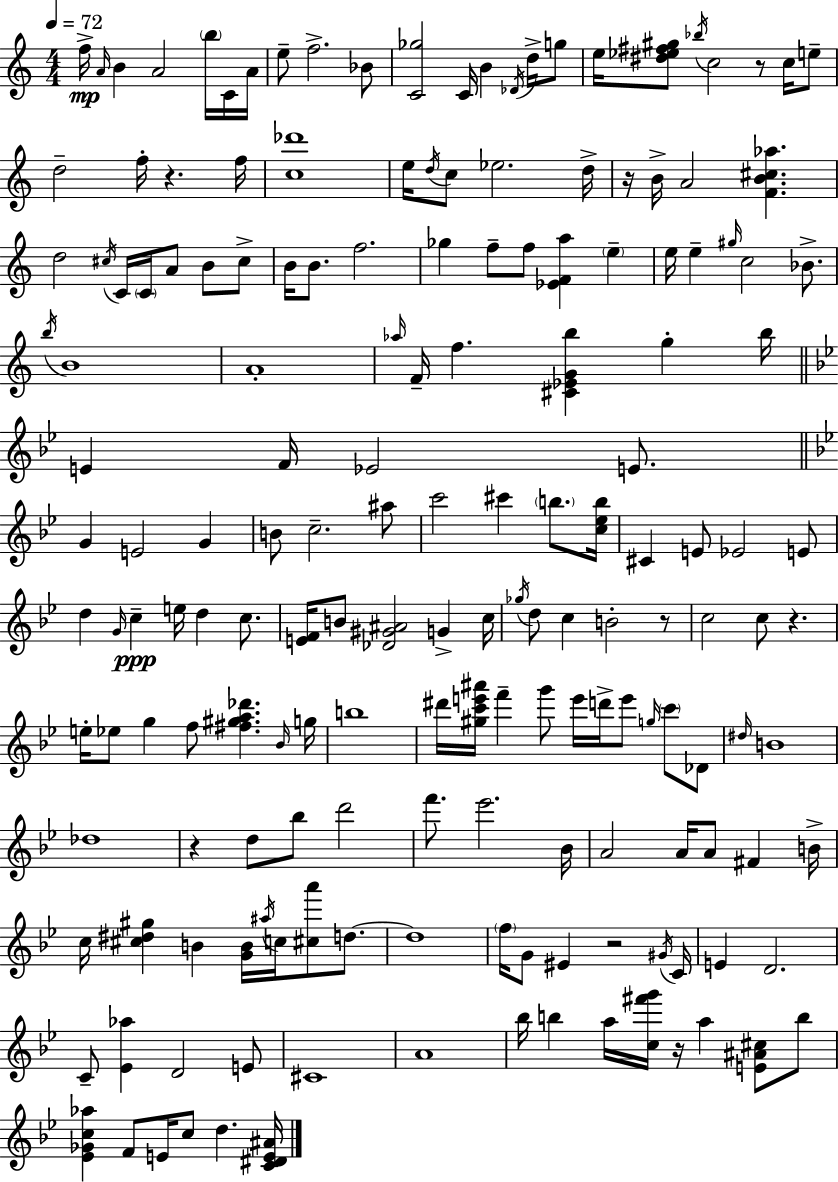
X:1
T:
M:4/4
L:1/8
Q:1/4=72
K:C
!mp!!accent!f/2 {A/2} B2 A4 b/2 C/2 A/2 | !tenuto!e !accent!f6 _B | [C_g]4 C/2 B2 {/_D/2} !accent!=d/2 =g | e/2 [^d_e^f^g] {/_b/2} c4 z c/2 !tenuto!=e |
!tenuto!d4 .f/2 z3 f/2 | [c_d']8 | e/2 {/d/2} c _e6 !accent!d/2 | z/2 !accent!B/2 A4 [FB^c_a]3 |
d4 {/^c/2} =C/2 =C/2 A B !accent!^c | B/2 B3/2 f6 | _g2 !tenuto!f f [_EFa]2 !tenuto!=e2 | e/2 !tenuto!e2 {^g/2} c4 !accent!_B3/2 |
{/b/2} B8 | .A8 | {_a/2} !tenuto!F/2 f3 [^C_EGb]2 .g2 b/2 ||
K:Bb
=E2 F/2 _E4 =E3/2 ||
K:Bb
G2 =E4 G2 | =B !tenuto!c6 ^a | c'4 ^c'2 =b3/2 [=ce=b]/2 | ^C2 =E _E4 =E |
d2 {G/2} !ppp!!tenuto!c2 =e/2 d2 c3/2 | [=EF]/2 =B [_D^G^A]4 !accent!=G2 c/2 | {/_g/2} d c2 .=B4 z | c4 c z3 |
.=e/2 _e g2 f [^f^ga_d']3 {B/2} =g/2 | =b8 | ^d'/2 [^gc'=e'^a']/2 !tenuto!f'2 =g' =e'/2 !accent!=d'/2 =e' {=g/2} c' _D | {^d/2} =B8 |
_d8 | z2 d b d'4 | f'3/2 e'6 B/2 | A4 A/2 A ^F2 !accent!=B/2 |
c/2 [^c^d^g]2 =B2 [=G=B]/2 {/^a/2} =c/2 [^c=a'] =d3/2- | d8 | f/2 G ^E2 z4 {/^G/2} C/2 | =E2 D6 |
!tenuto!C [E_a]2 D4 =E | ^C8 | A8 | b/2 =b2 a/2 [c^f'g']/2 z/2 a2 [=E^A^c] =b |
[E_Gc_a]2 F =E/2 c d3 [C^D=E^A]/2 |]